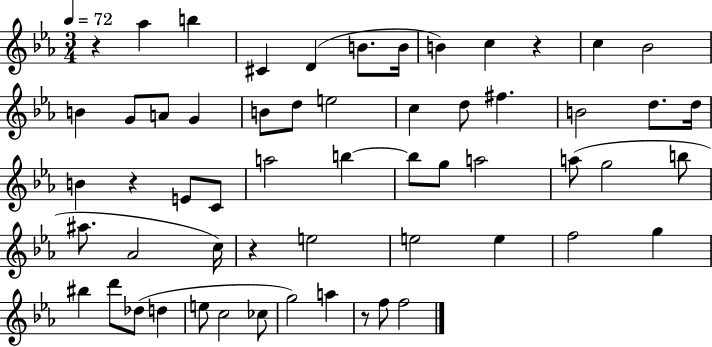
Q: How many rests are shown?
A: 5